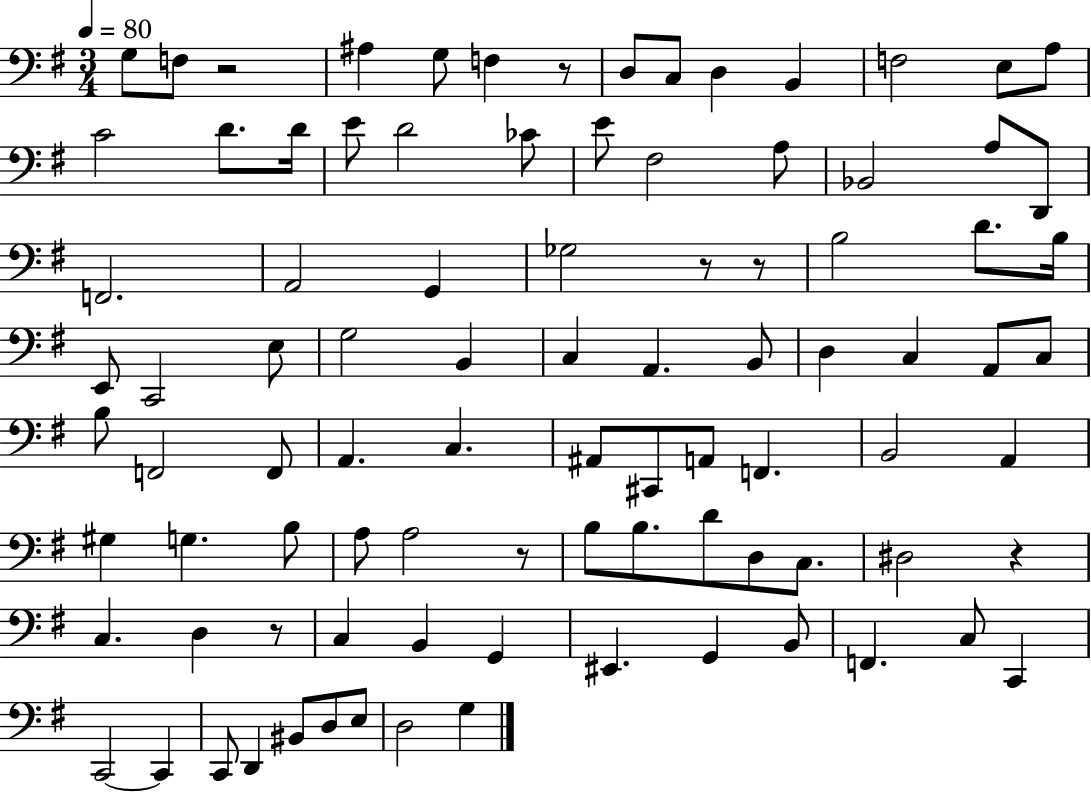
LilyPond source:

{
  \clef bass
  \numericTimeSignature
  \time 3/4
  \key g \major
  \tempo 4 = 80
  g8 f8 r2 | ais4 g8 f4 r8 | d8 c8 d4 b,4 | f2 e8 a8 | \break c'2 d'8. d'16 | e'8 d'2 ces'8 | e'8 fis2 a8 | bes,2 a8 d,8 | \break f,2. | a,2 g,4 | ges2 r8 r8 | b2 d'8. b16 | \break e,8 c,2 e8 | g2 b,4 | c4 a,4. b,8 | d4 c4 a,8 c8 | \break b8 f,2 f,8 | a,4. c4. | ais,8 cis,8 a,8 f,4. | b,2 a,4 | \break gis4 g4. b8 | a8 a2 r8 | b8 b8. d'8 d8 c8. | dis2 r4 | \break c4. d4 r8 | c4 b,4 g,4 | eis,4. g,4 b,8 | f,4. c8 c,4 | \break c,2~ c,4 | c,8 d,4 bis,8 d8 e8 | d2 g4 | \bar "|."
}